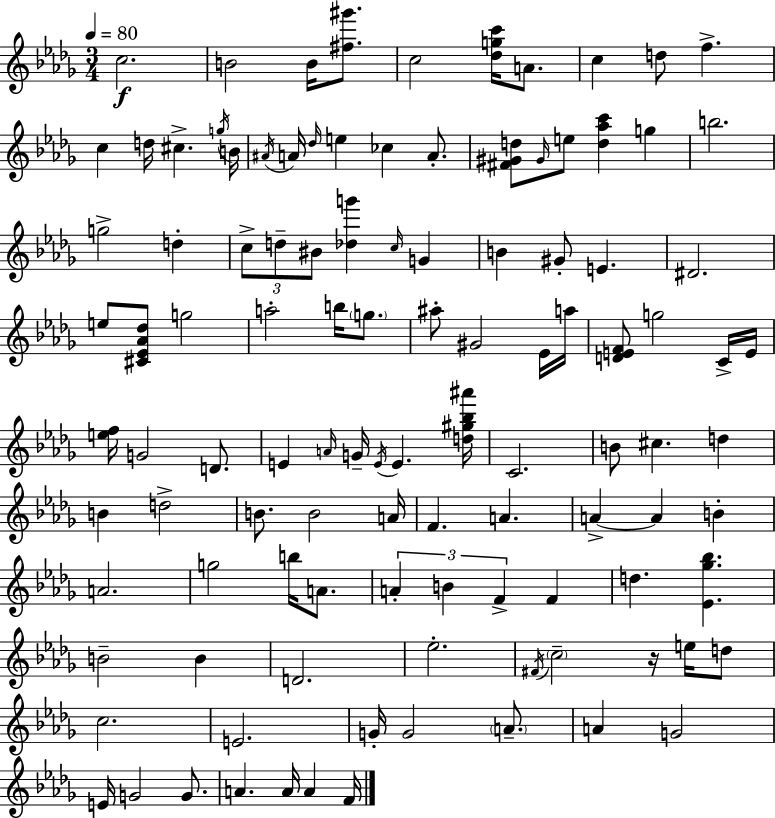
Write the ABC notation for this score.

X:1
T:
M:3/4
L:1/8
Q:1/4=80
K:Bbm
!f!c6 | =B4 =B/2 [^f^g']3/2 | c4 [d=gc']/2 =A3/2 | c2 =d !accent!f3 |
c2 =d/2 !accent!^c3 {/=g/2} =B/2 | {/^A/2} =A/2 {d/2} =e2 _c2 .=A3/2 | [^F^G=d] {^G/2} =e [=dac']2 =g2 | =b6 |
!accent!=g4 .=d2 | (3!accent!c !tenuto!=d ^B [_d=g']2 {c/2} =G2 | =B2 .^G =E3 | ^D6 |
=e [^C_EAd] =g4 | .=a4 =b/2 =g3/2 | .^a ^G4 E/2 =a/2 | [=D=EF] =g4 !accent!C/2 =E/2 |
[=ef]/2 =G4 =D3/2 | =E2 {=A/2} !tenuto!=G/2 {/=E/2} =E3 [=d^gb^a']/2 | C6 | =B ^c3 =d2 |
=B2 !accent!=d4 | =B3/2 =B4 =A/2 | F3 =A3 | !accent!=A2- =A2 .=B2 |
=A6 | =g4 =b/2 =A3/2 | (3.=A2 =B2 !accent!F2 F2 | =d3 [Egb]3 |
!tenuto!=B4 =B2 | =D6 | .e6 | {/^F/2} !tenuto!c4 z/2 =e/2 =d |
c6 | =E6 | .=G/2 =G4 !tenuto!=A3/2 | =A2 =G4 |
=E/2 =G4 =G3/2 | =A3 =A/2 =A2 F/2 |]